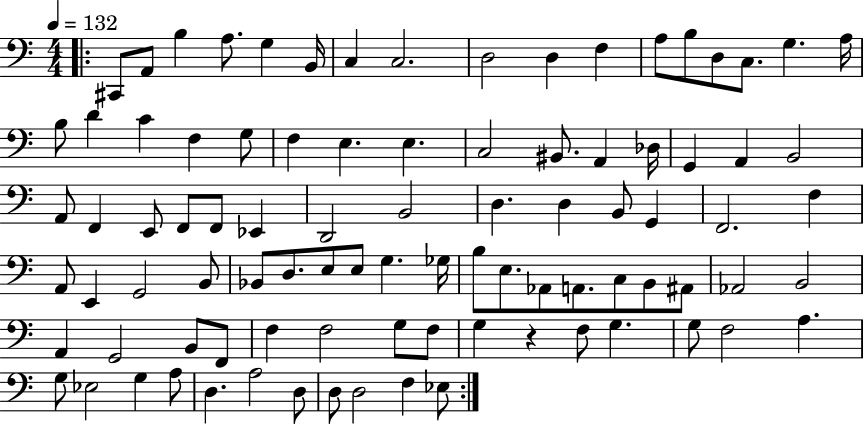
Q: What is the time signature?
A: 4/4